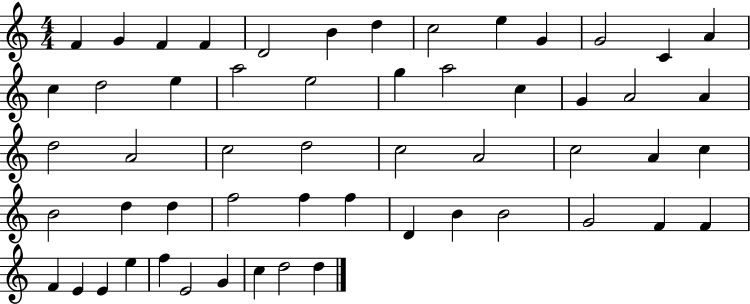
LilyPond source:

{
  \clef treble
  \numericTimeSignature
  \time 4/4
  \key c \major
  f'4 g'4 f'4 f'4 | d'2 b'4 d''4 | c''2 e''4 g'4 | g'2 c'4 a'4 | \break c''4 d''2 e''4 | a''2 e''2 | g''4 a''2 c''4 | g'4 a'2 a'4 | \break d''2 a'2 | c''2 d''2 | c''2 a'2 | c''2 a'4 c''4 | \break b'2 d''4 d''4 | f''2 f''4 f''4 | d'4 b'4 b'2 | g'2 f'4 f'4 | \break f'4 e'4 e'4 e''4 | f''4 e'2 g'4 | c''4 d''2 d''4 | \bar "|."
}